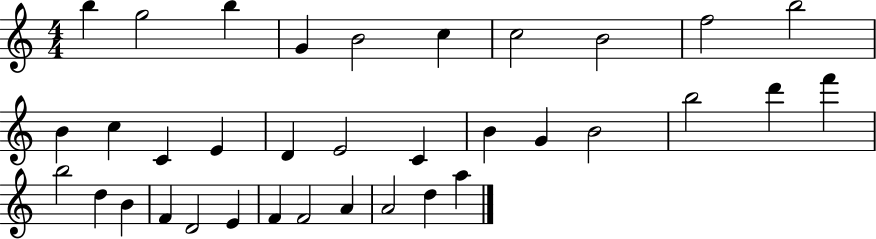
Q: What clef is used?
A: treble